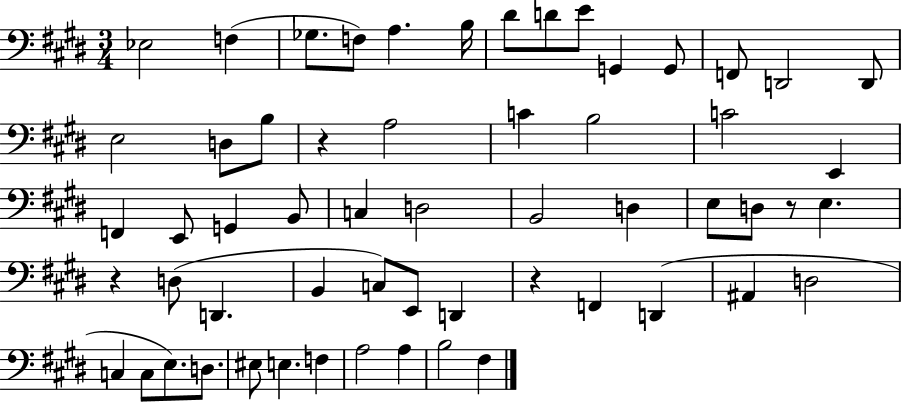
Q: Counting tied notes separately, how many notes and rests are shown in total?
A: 58